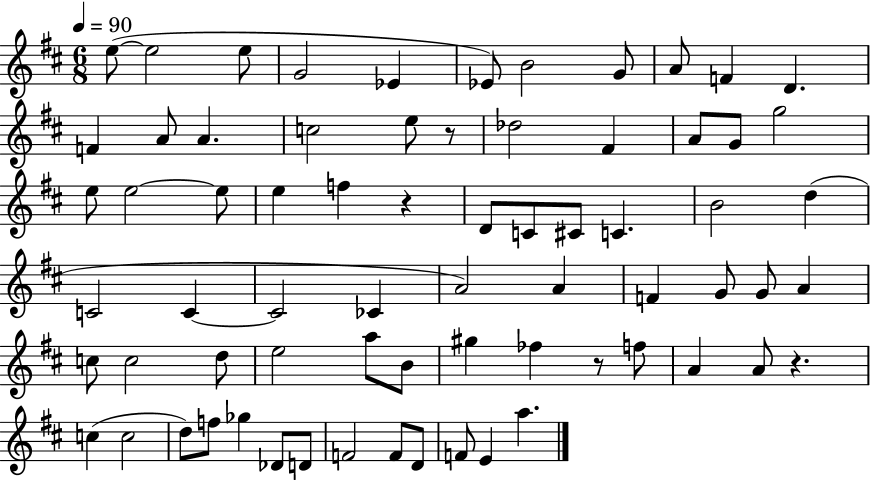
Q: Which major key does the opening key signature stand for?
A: D major